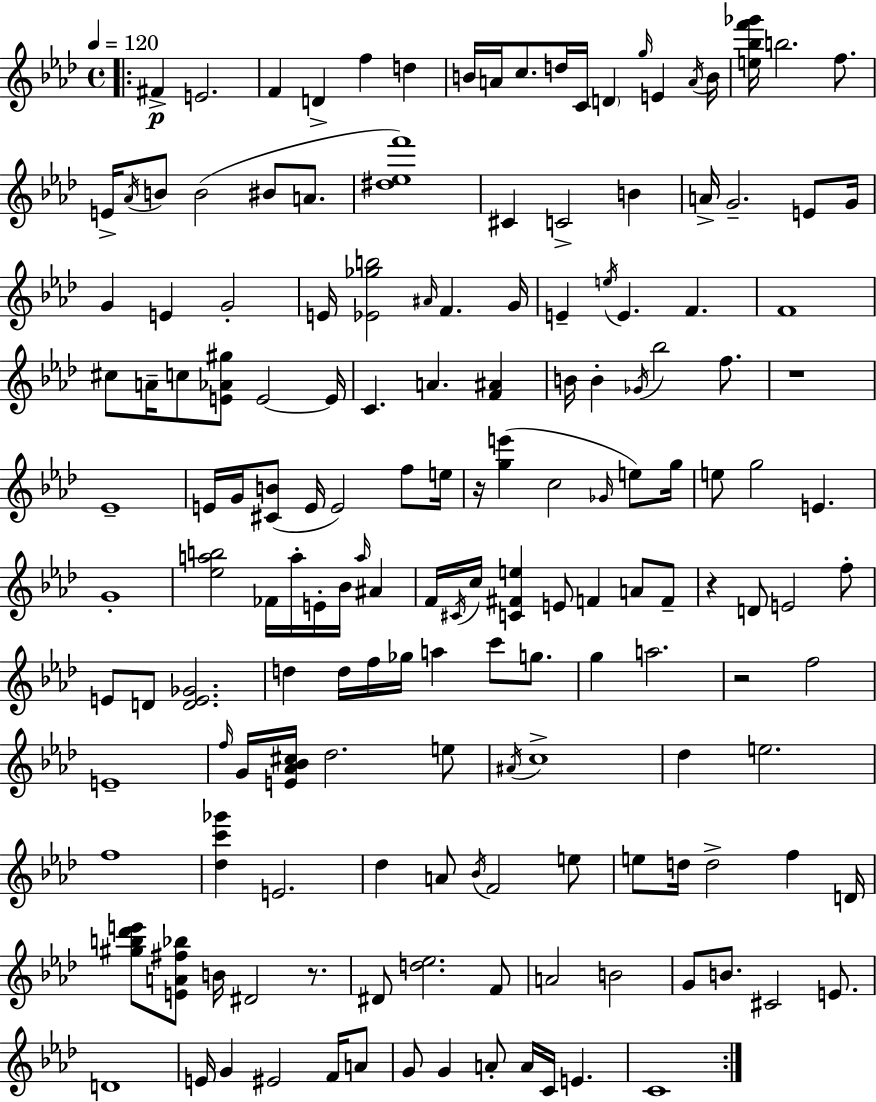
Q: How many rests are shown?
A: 5